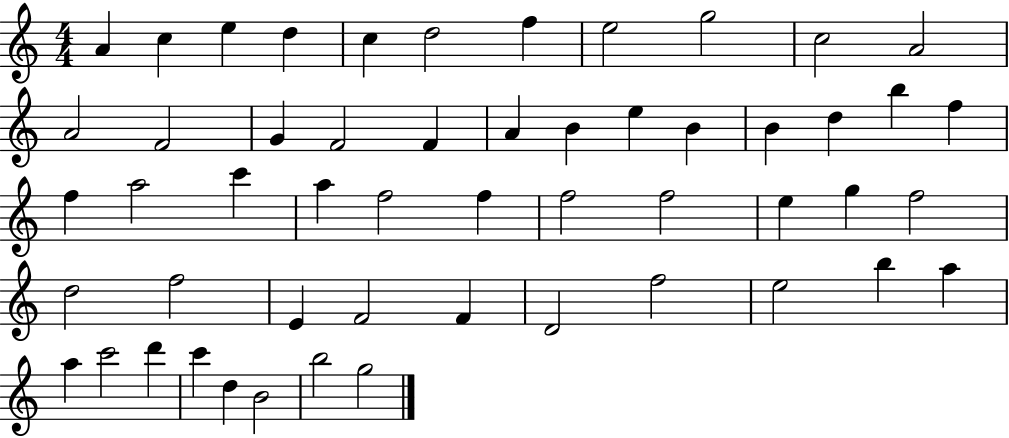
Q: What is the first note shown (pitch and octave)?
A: A4